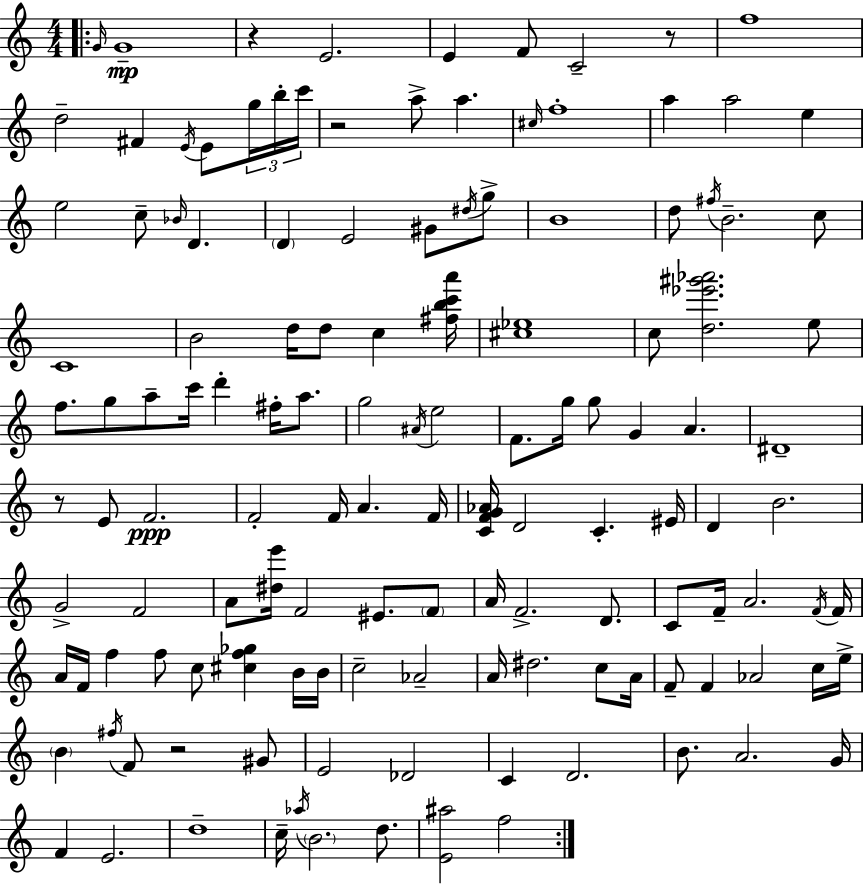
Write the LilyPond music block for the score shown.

{
  \clef treble
  \numericTimeSignature
  \time 4/4
  \key c \major
  \repeat volta 2 { \bar ".|:" \grace { g'16 }\mp g'1-- | r4 e'2. | e'4 f'8 c'2-- r8 | f''1 | \break d''2-- fis'4 \acciaccatura { e'16 } e'8 \tuplet 3/2 { g''16 b''16-. c'''16 } | r2 a''8-> a''4. | \grace { cis''16 } f''1-. | a''4 a''2 e''4 | \break e''2 c''8-- \grace { bes'16 } d'4. | \parenthesize d'4 e'2 gis'8 \acciaccatura { dis''16 } g''8-> | b'1 | d''8 \acciaccatura { fis''16 } b'2.-- c''8 | \break c'1 | b'2 d''16 d''8 c''4 <fis'' b'' c''' a'''>16 | <cis'' ees''>1 | c''8 <d'' ees''' gis''' aes'''>2. e''8 | \break f''8. g''8 a''8-- c'''16 d'''4-. fis''16-. a''8. | g''2 \acciaccatura { ais'16 } e''2 | f'8. g''16 g''8 g'4 a'4. | dis'1-- | \break r8 e'8 f'2.\ppp | f'2-. f'16 a'4. f'16 | <c' f' g' aes'>16 d'2 c'4.-. eis'16 | d'4 b'2. | \break g'2-> f'2 | a'8 <dis'' e'''>16 f'2 eis'8. \parenthesize f'8 | a'16 f'2.-> d'8. | c'8 f'16-- a'2. \acciaccatura { f'16 } f'16 | \break a'16 f'16 f''4 f''8 c''8 <cis'' f'' ges''>4 b'16 b'16 | c''2-- aes'2-- | a'16 dis''2. c''8 a'16 | f'8-- f'4 aes'2 c''16 e''16-> | \break \parenthesize b'4 \acciaccatura { fis''16 } f'8 r2 gis'8 | e'2 des'2 | c'4 d'2. | b'8. a'2. g'16 | \break f'4 e'2. | d''1-- | c''16-- \acciaccatura { aes''16 } \parenthesize b'2. d''8. | <e' ais''>2 f''2 | \break }
}